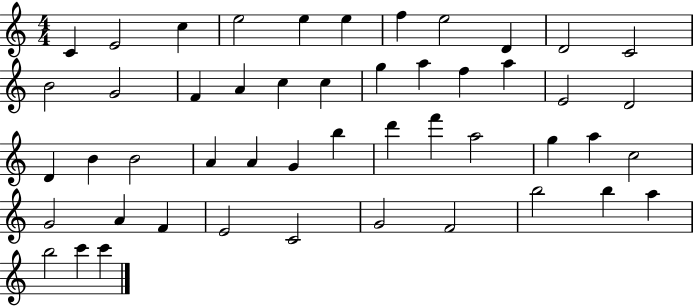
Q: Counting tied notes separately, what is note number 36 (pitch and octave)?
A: C5